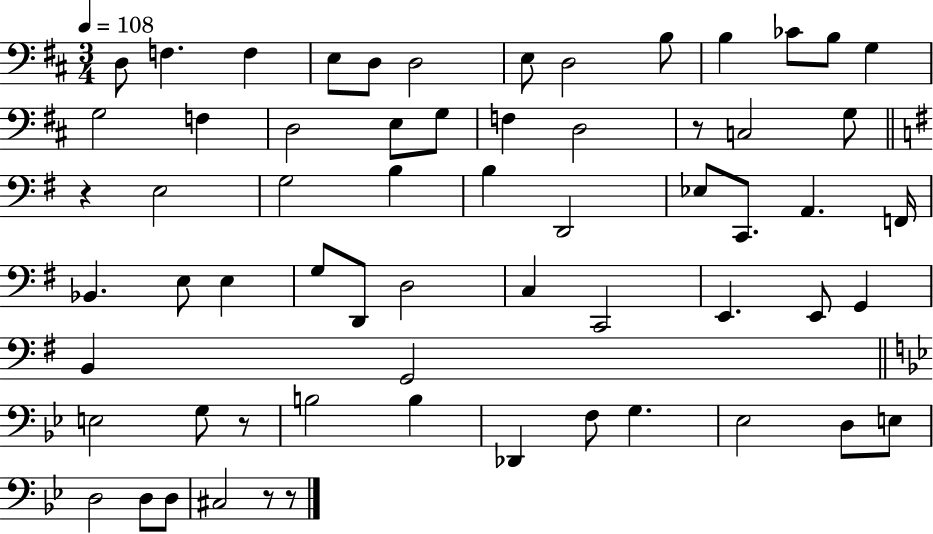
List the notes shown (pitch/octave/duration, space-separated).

D3/e F3/q. F3/q E3/e D3/e D3/h E3/e D3/h B3/e B3/q Cb4/e B3/e G3/q G3/h F3/q D3/h E3/e G3/e F3/q D3/h R/e C3/h G3/e R/q E3/h G3/h B3/q B3/q D2/h Eb3/e C2/e. A2/q. F2/s Bb2/q. E3/e E3/q G3/e D2/e D3/h C3/q C2/h E2/q. E2/e G2/q B2/q G2/h E3/h G3/e R/e B3/h B3/q Db2/q F3/e G3/q. Eb3/h D3/e E3/e D3/h D3/e D3/e C#3/h R/e R/e